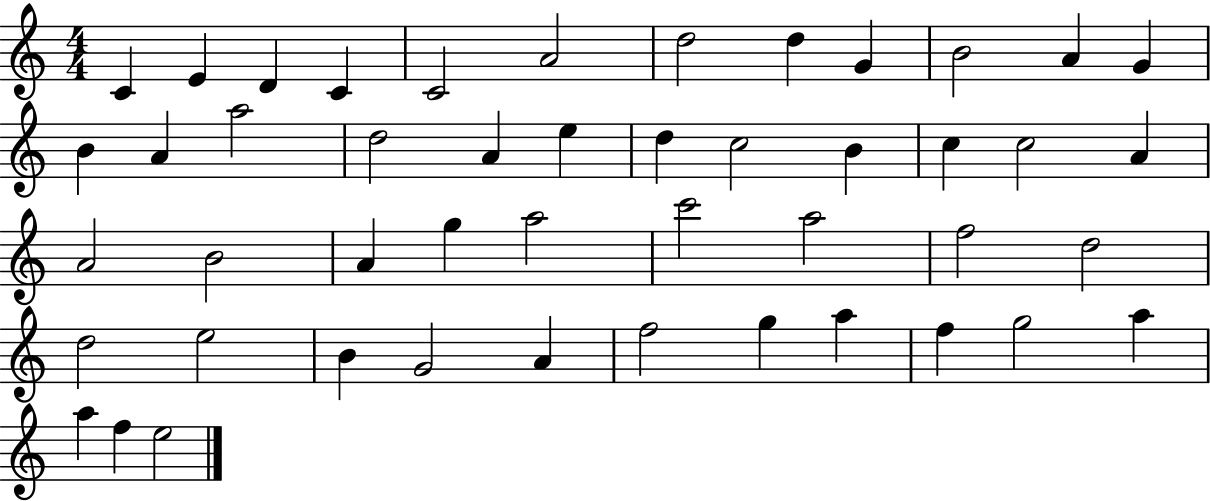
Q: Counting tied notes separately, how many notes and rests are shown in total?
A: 47